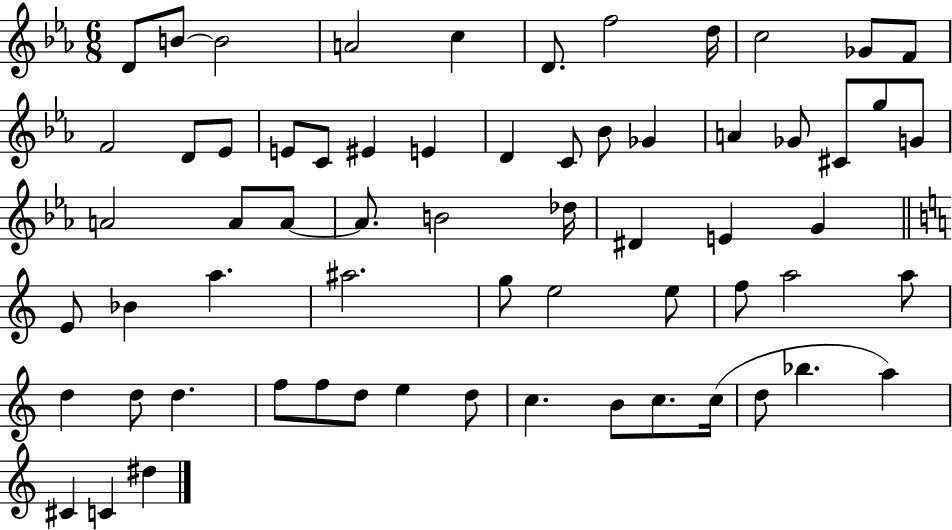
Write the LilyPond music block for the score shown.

{
  \clef treble
  \numericTimeSignature
  \time 6/8
  \key ees \major
  d'8 b'8~ b'2 | a'2 c''4 | d'8. f''2 d''16 | c''2 ges'8 f'8 | \break f'2 d'8 ees'8 | e'8 c'8 eis'4 e'4 | d'4 c'8 bes'8 ges'4 | a'4 ges'8 cis'8 g''8 g'8 | \break a'2 a'8 a'8~ | a'8. b'2 des''16 | dis'4 e'4 g'4 | \bar "||" \break \key c \major e'8 bes'4 a''4. | ais''2. | g''8 e''2 e''8 | f''8 a''2 a''8 | \break d''4 d''8 d''4. | f''8 f''8 d''8 e''4 d''8 | c''4. b'8 c''8. c''16( | d''8 bes''4. a''4) | \break cis'4 c'4 dis''4 | \bar "|."
}